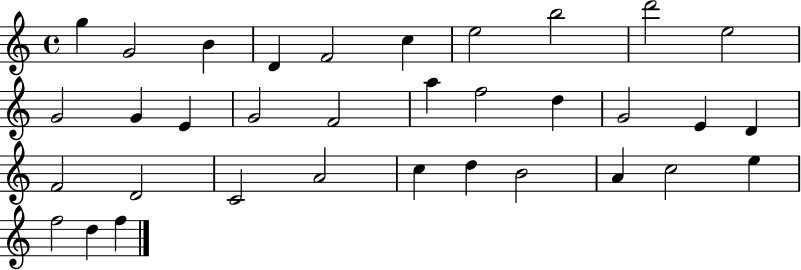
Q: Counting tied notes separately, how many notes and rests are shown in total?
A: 34